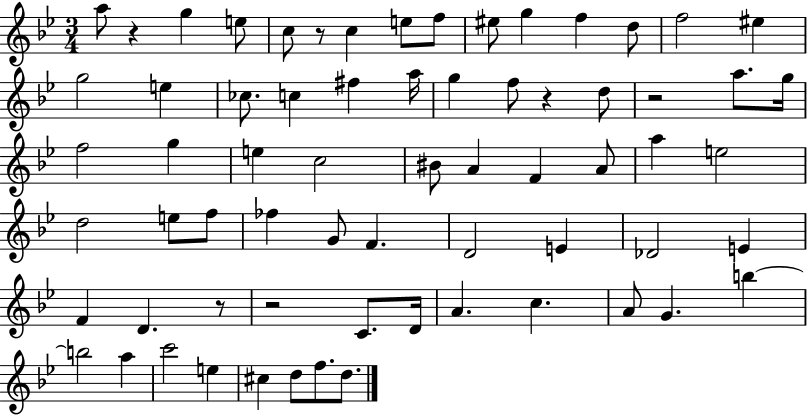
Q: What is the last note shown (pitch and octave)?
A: D5